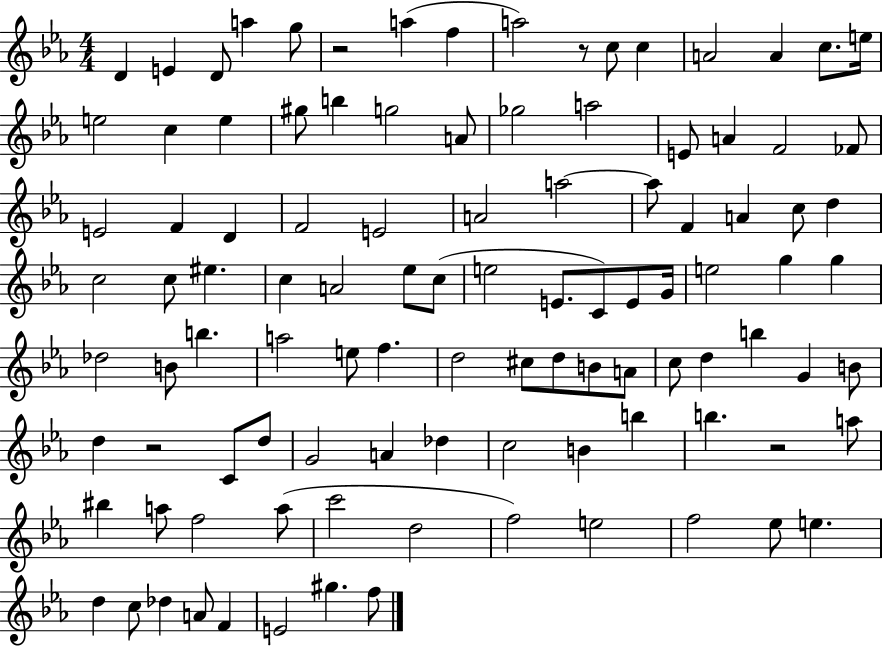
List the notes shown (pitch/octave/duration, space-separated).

D4/q E4/q D4/e A5/q G5/e R/h A5/q F5/q A5/h R/e C5/e C5/q A4/h A4/q C5/e. E5/s E5/h C5/q E5/q G#5/e B5/q G5/h A4/e Gb5/h A5/h E4/e A4/q F4/h Fb4/e E4/h F4/q D4/q F4/h E4/h A4/h A5/h A5/e F4/q A4/q C5/e D5/q C5/h C5/e E#5/q. C5/q A4/h Eb5/e C5/e E5/h E4/e. C4/e E4/e G4/s E5/h G5/q G5/q Db5/h B4/e B5/q. A5/h E5/e F5/q. D5/h C#5/e D5/e B4/e A4/e C5/e D5/q B5/q G4/q B4/e D5/q R/h C4/e D5/e G4/h A4/q Db5/q C5/h B4/q B5/q B5/q. R/h A5/e B#5/q A5/e F5/h A5/e C6/h D5/h F5/h E5/h F5/h Eb5/e E5/q. D5/q C5/e Db5/q A4/e F4/q E4/h G#5/q. F5/e